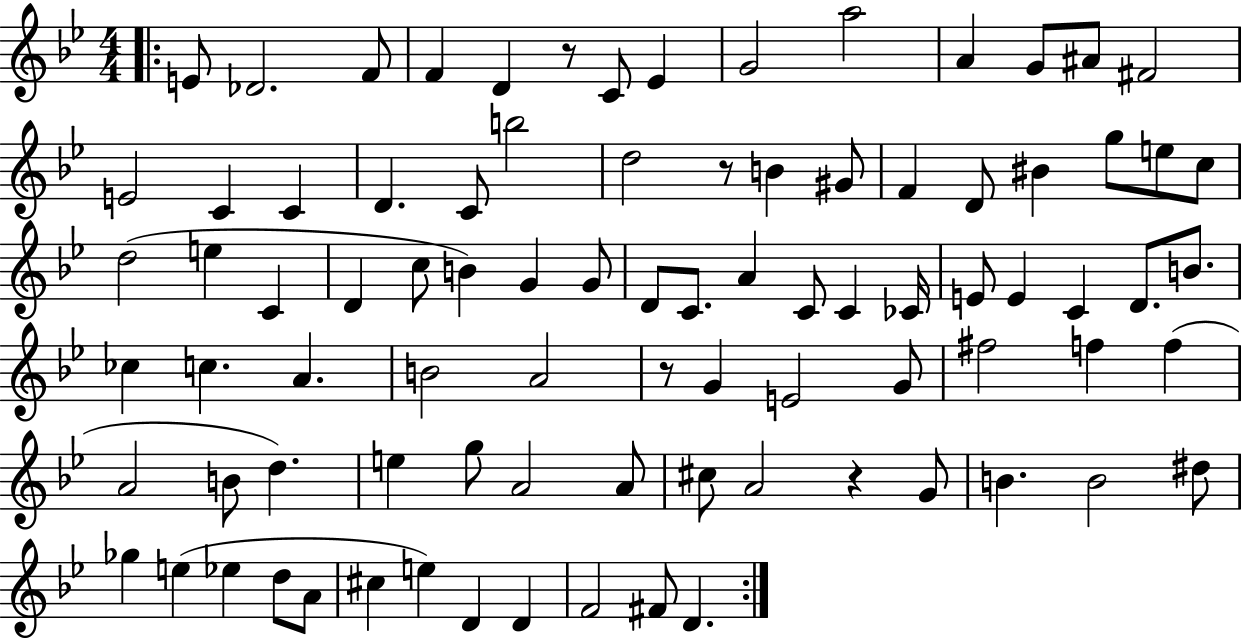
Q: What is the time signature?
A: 4/4